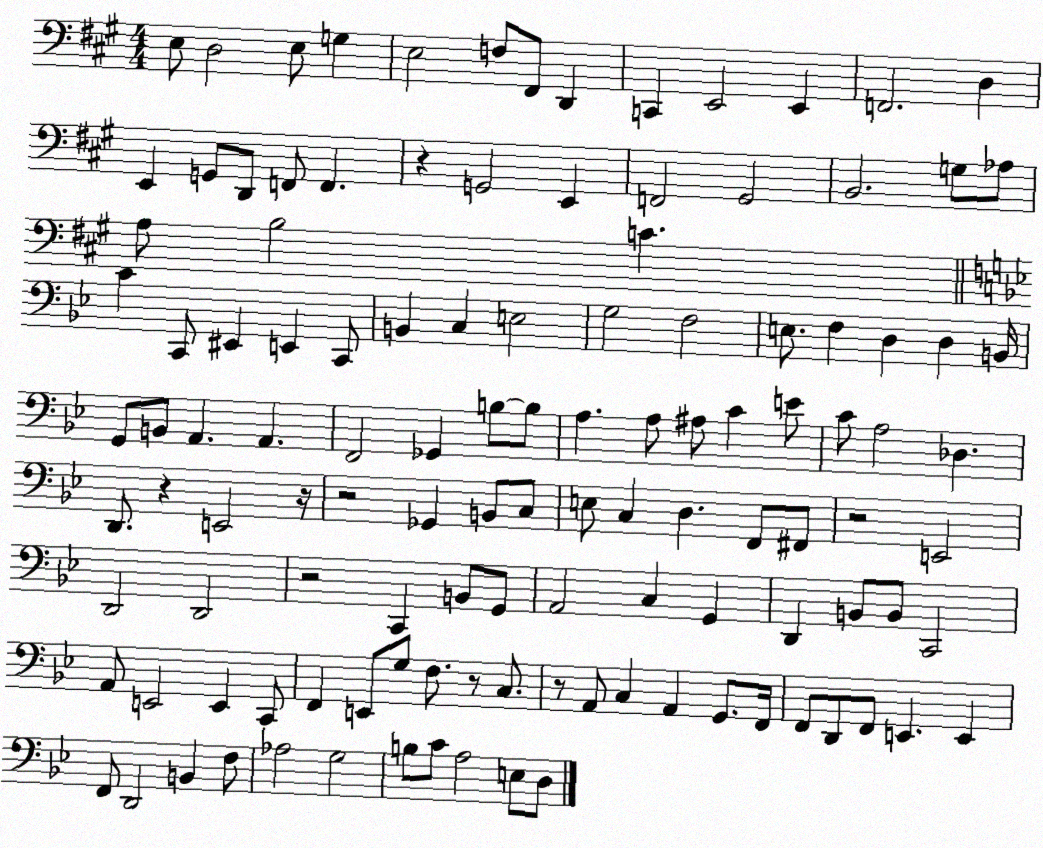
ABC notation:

X:1
T:
M:4/4
L:1/8
K:A clef=bass
E, D,4 E, =G,2 | E,4 =F, ^F,, D,,2 | =C,,2 E,,4 E,,2 | =F,,6 D,2 |
E,,2 =G,, D,, =F,, =F,,3 | z2 =G,,4 E,,2 | =F,,4 G,,4 | B,,6 =G, _A, |
A, B,4 =C3 ||
K:Gm clef=bass
C2 C,, ^E,,2 =E,,2 C,, | =B,,2 C,2 =E,4 | G,4 F,4 | =E,3/2 F,2 D,2 D,2 =B,,/2 |
G,, =B,, A,,3 A,,3 | F,,4 _G,,2 =B,- =B, | A,3 A, ^A, C2 =E | C A,4 _D,3 |
D,,3/2 z2 =E,,4 z/2 | z4 _G,,2 =B,, C, | =E, C,2 D,3 F,, ^F,, | z4 =E,,4 |
D,,4 D,,4 | z4 C,,2 =B,, G,, | A,,4 C,2 G,,2 | D,,2 =B,, =B,, C,,4 |
A,, =E,,4 =E,,2 C,, | F,,2 =E,, G, F,3/2 z C,3/2 | z A,, C,2 A,,2 G,,3/2 F,,/2 | F,, D,, F,, =E,,3 =E,,2 |
F,, D,,4 =B,,2 F, | _A,4 G,4 | =B, C A,4 =E, D, |]